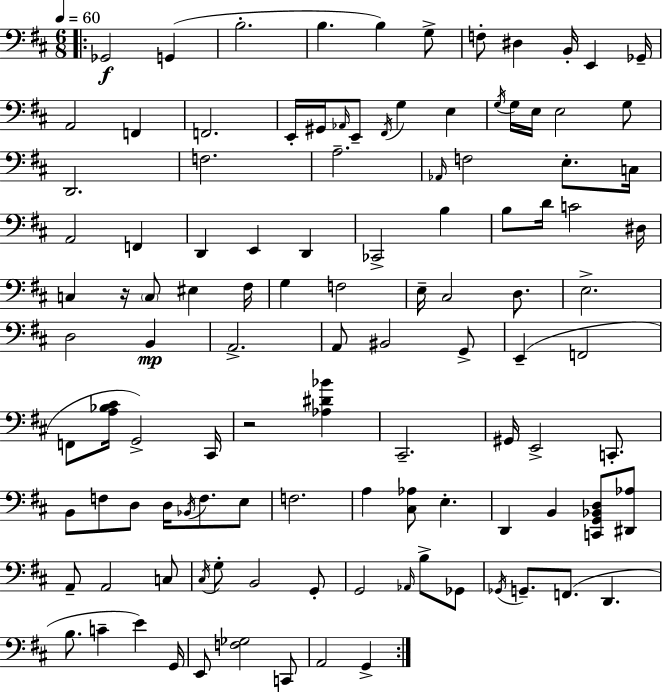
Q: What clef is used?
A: bass